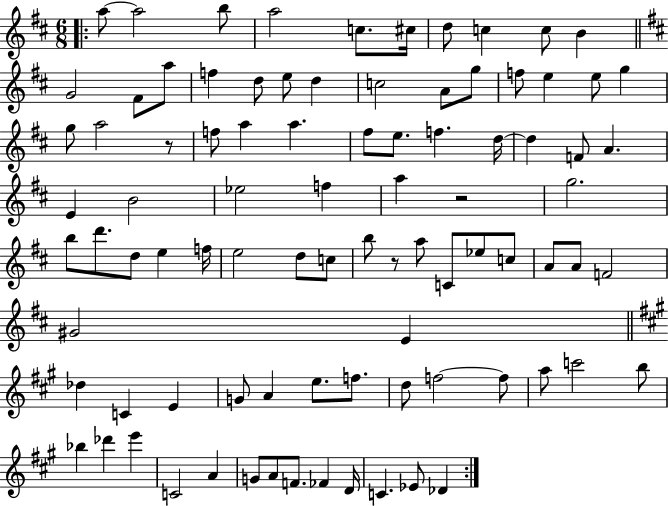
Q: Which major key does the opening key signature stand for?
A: D major